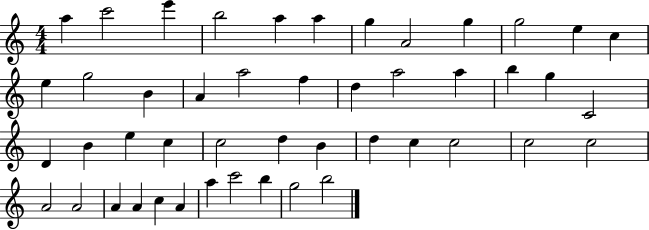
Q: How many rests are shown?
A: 0